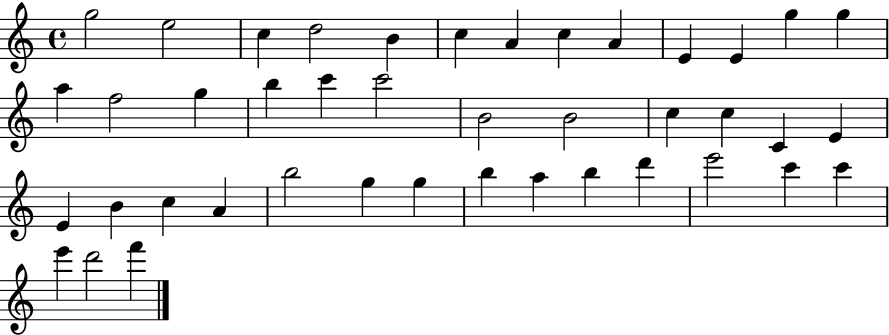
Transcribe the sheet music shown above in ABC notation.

X:1
T:
M:C
L:1/8
K:C
g4 e4 | c2 d4 B2 | c2 A2 c2 A2 | E2 E2 g2 g2 |
a2 f4 g2 | b2 c'2 c'4 | B4 B4 | c2 c2 C2 E2 |
E2 B2 c2 A2 | b4 g2 g2 | b2 a2 b2 d'2 | e'4 c'2 c'2 |
e'2 d'4 f'2 |]